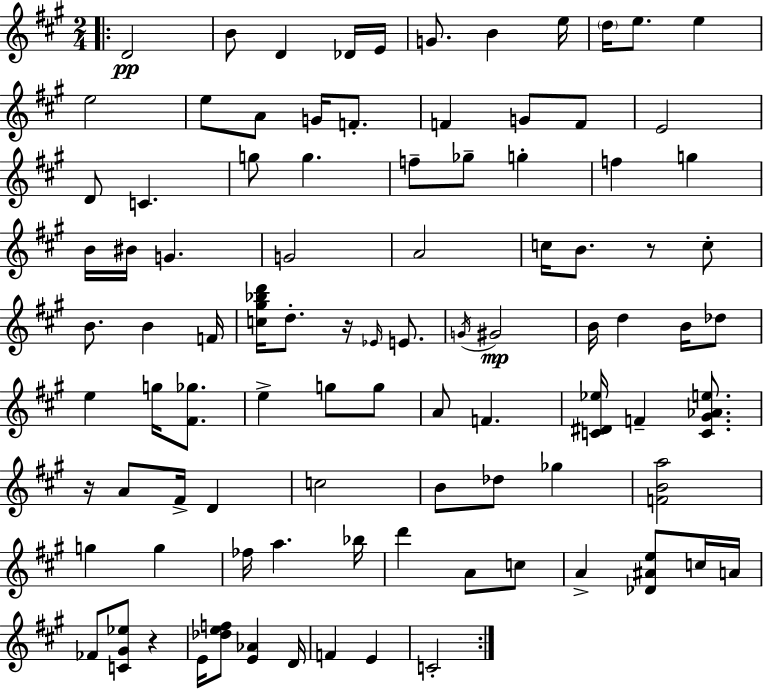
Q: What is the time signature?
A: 2/4